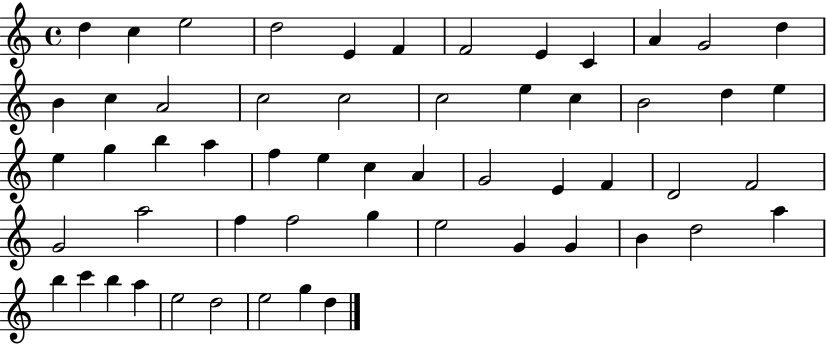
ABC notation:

X:1
T:
M:C
L:1/8
K:C
d2 c2 e4 | d4 E2 F2 | F4 E2 C2 | A2 G4 d2 |
B2 c2 A4 | c4 c4 | c4 e2 c2 | B4 d2 e2 |
e2 g2 b2 a2 | f2 e2 c2 A2 | G4 E2 F2 | D4 F4 |
G4 a4 | f2 f4 g2 | e4 G2 G2 | B2 d4 a2 |
b2 c'2 b2 a2 | e4 d4 | e4 g2 d2 |]